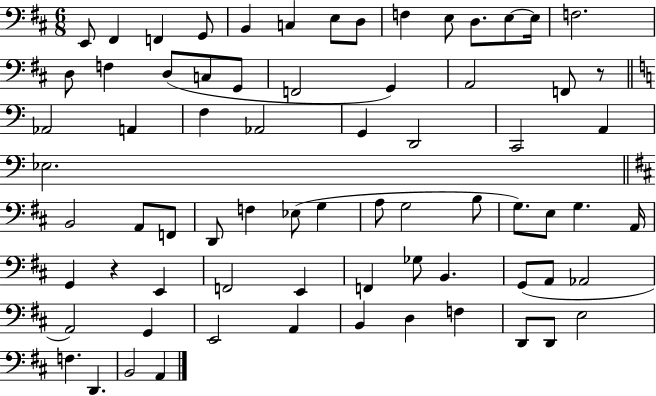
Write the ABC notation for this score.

X:1
T:
M:6/8
L:1/8
K:D clef=bass
E,, F,,2 =F,,2 G,, | B,,2 =C,2 E, D, | =F,2 E, D,3/2 E,- E,/2 | =F,6 |
D, =F,2 (D, =C, G,, | =F,,4 G,,2) | A,,4 =F,, z ||
K:C clef=bass
_A,,4 =A,,2 | F,2 _A,,4 | G,,2 D,,4 | C,,4 A,,2 |
_E,6 ||
K:D clef=bass
B,,4 A,, =F,, | D,, =F,2 (_E, G,2 | A, G,4 B, | G,3/2) E, G,3 A,,/2 |
G,,2 z2 E,,2 | =F,,4 E,,2 | =F,,2 _G, B,,3 | (G,, A,, _A,,4 |
A,,4) G,,2 | E,,4 A,,2 | B,,2 D,2 =F,2 | D,, D,, E,4 |
=F,3 D,,3 | B,,4 A,,2 |]